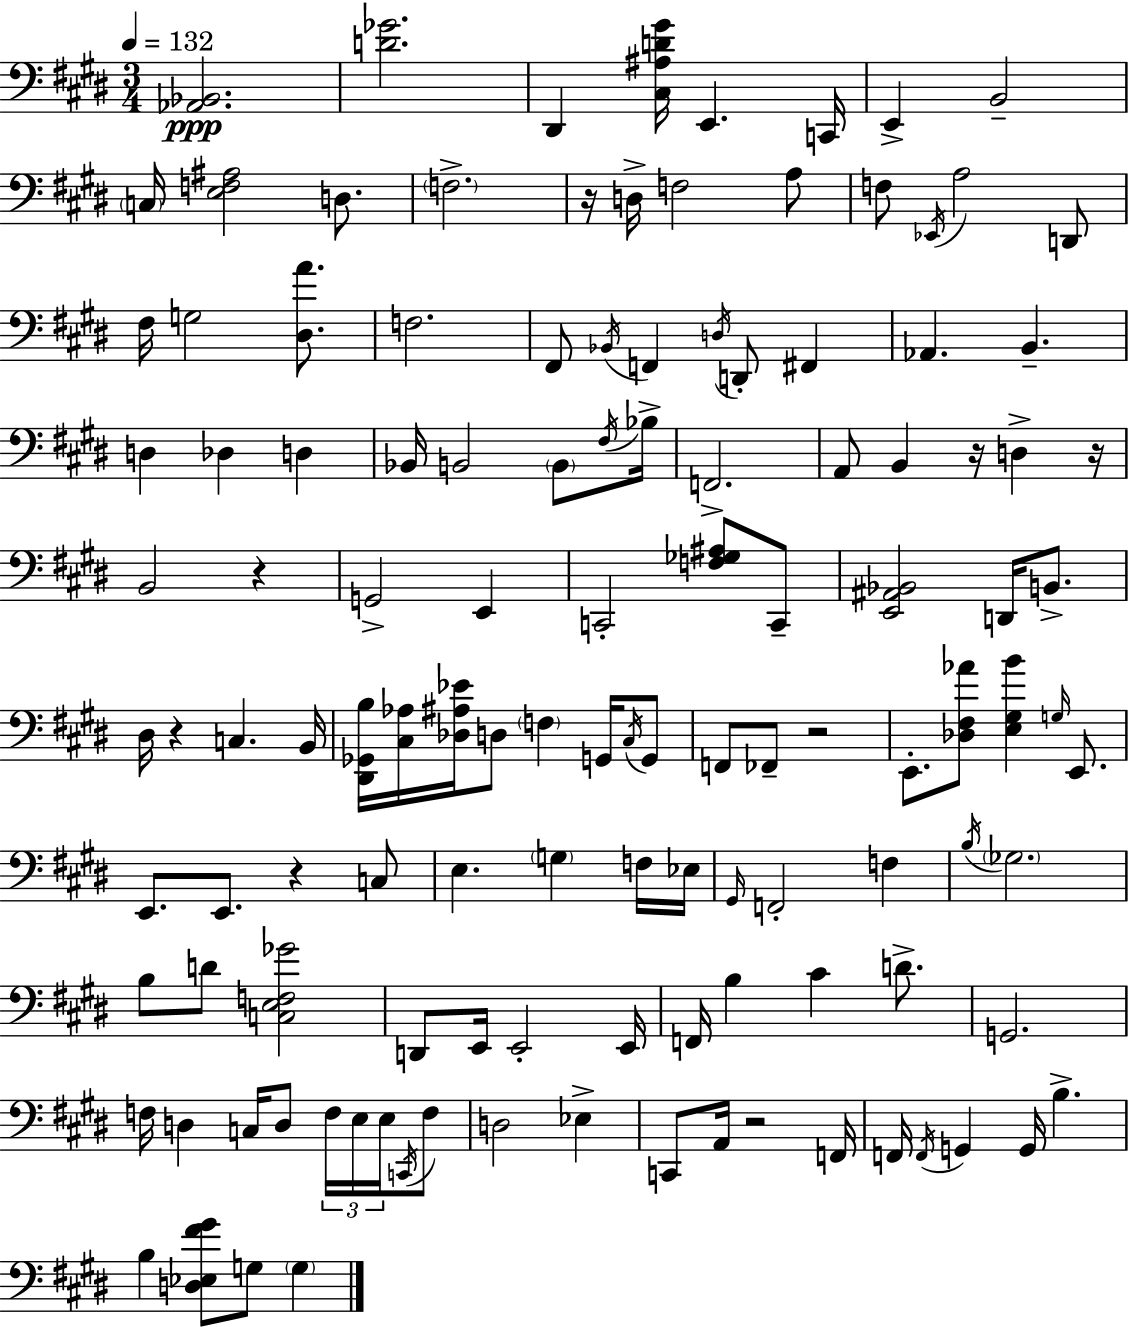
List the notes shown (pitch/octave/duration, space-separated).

[Ab2,Bb2]/h. [D4,Gb4]/h. D#2/q [C#3,A#3,D4,G#4]/s E2/q. C2/s E2/q B2/h C3/s [E3,F3,A#3]/h D3/e. F3/h. R/s D3/s F3/h A3/e F3/e {Eb2/s} A3/h D2/e F#3/s G3/h [D#3,A4]/e. F3/h. F#2/e {Bb2/s} F2/q {D3/s} D2/e F#2/q Ab2/q. B2/q. D3/q Db3/q D3/q Bb2/s B2/h B2/e {F#3/s} Bb3/s F2/h. A2/e B2/q R/s D3/q R/s B2/h R/q G2/h E2/q C2/h [F3,Gb3,A#3]/e C2/e [E2,A#2,Bb2]/h D2/s B2/e. D#3/s R/q C3/q. B2/s [D#2,Gb2,B3]/s [C#3,Ab3]/s [Db3,A#3,Eb4]/s D3/e F3/q G2/s {C#3/s} G2/e F2/e Fb2/e R/h E2/e. [Db3,F#3,Ab4]/e [E3,G#3,B4]/q {G3/s} E2/e. E2/e. E2/e. R/q C3/e E3/q. G3/q F3/s Eb3/s {G#2/s} F2/h F3/q {B3/s} Gb3/h. B3/e D4/e [C3,E3,F3,Gb4]/h D2/e E2/s E2/h E2/s F2/s B3/q C#4/q D4/e. G2/h. F3/s D3/q C3/s D3/e 3(F3/s E3/s E3/s) {C2/s} F3/e D3/h Eb3/q C2/e A2/s R/h F2/s F2/s {F2/s} G2/q G2/s B3/q. B3/q [D3,Eb3,F#4,G#4]/e G3/e G3/q